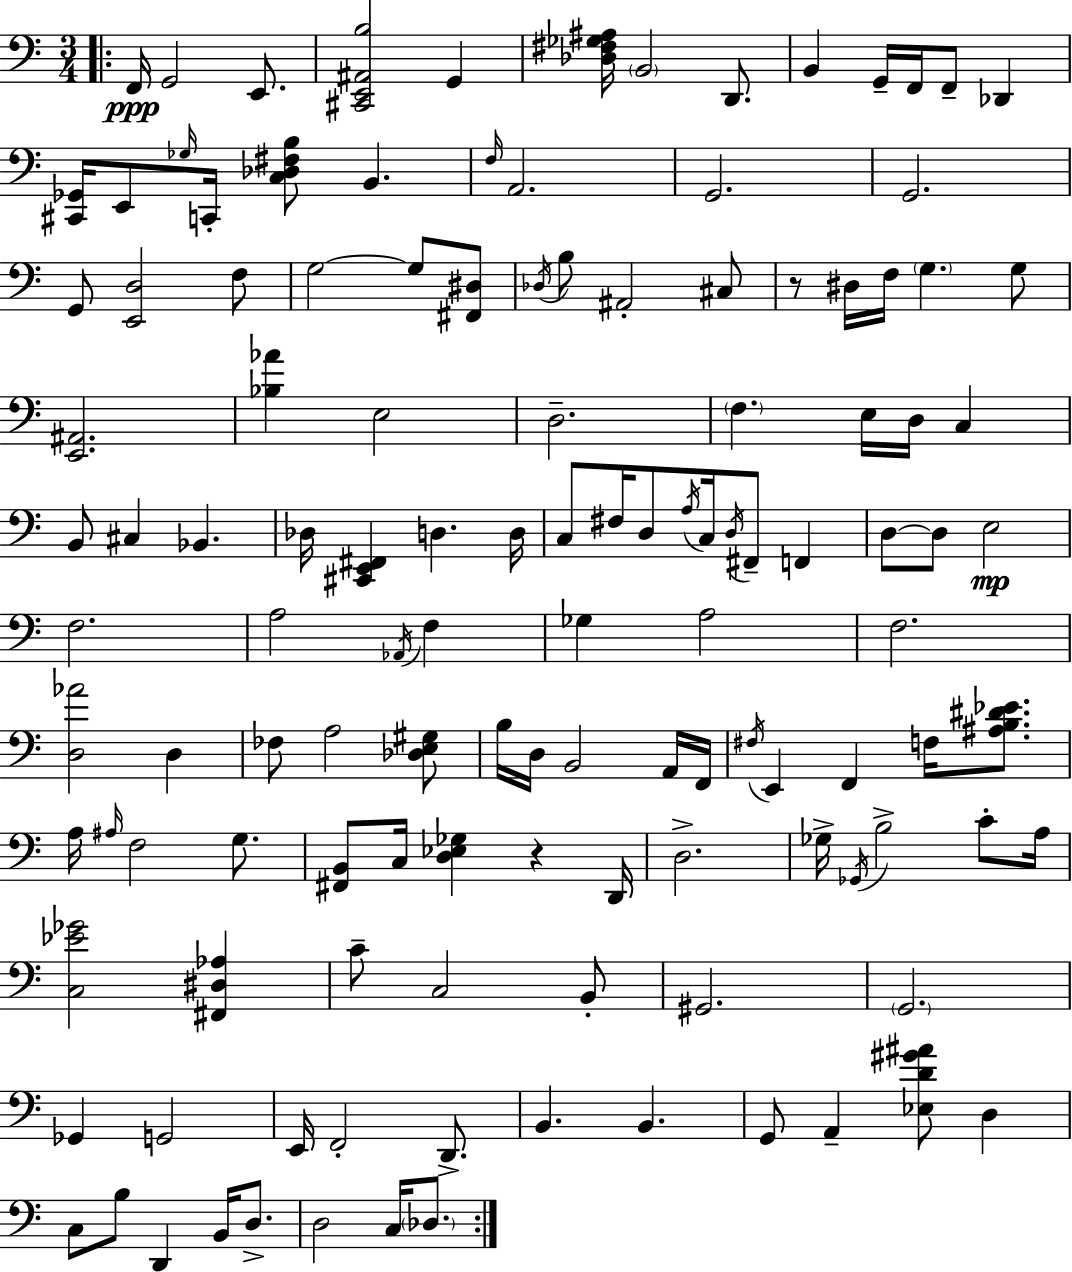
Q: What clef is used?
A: bass